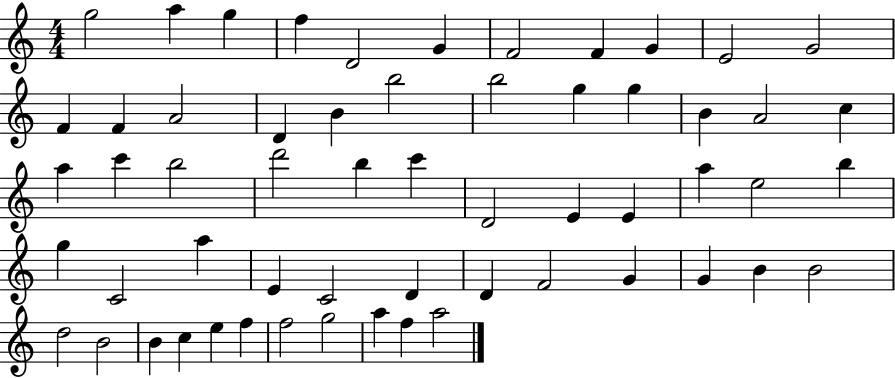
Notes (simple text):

G5/h A5/q G5/q F5/q D4/h G4/q F4/h F4/q G4/q E4/h G4/h F4/q F4/q A4/h D4/q B4/q B5/h B5/h G5/q G5/q B4/q A4/h C5/q A5/q C6/q B5/h D6/h B5/q C6/q D4/h E4/q E4/q A5/q E5/h B5/q G5/q C4/h A5/q E4/q C4/h D4/q D4/q F4/h G4/q G4/q B4/q B4/h D5/h B4/h B4/q C5/q E5/q F5/q F5/h G5/h A5/q F5/q A5/h